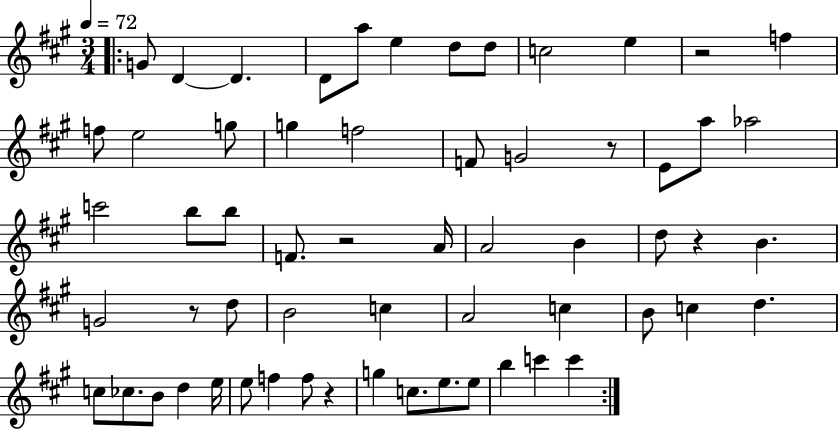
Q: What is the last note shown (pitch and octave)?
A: C6